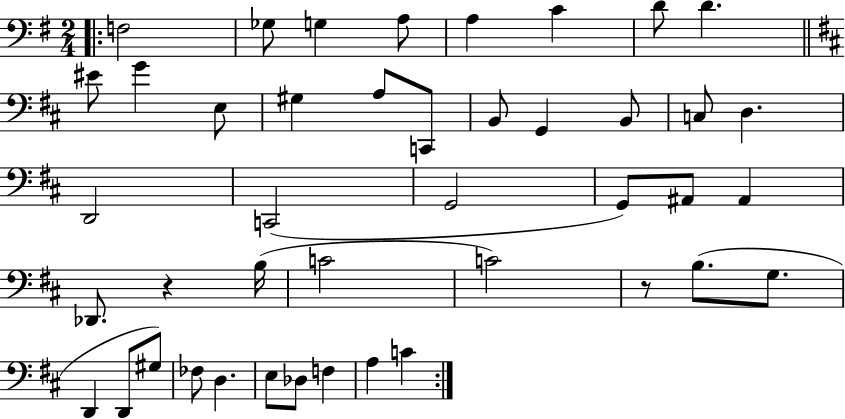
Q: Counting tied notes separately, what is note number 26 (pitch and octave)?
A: Db2